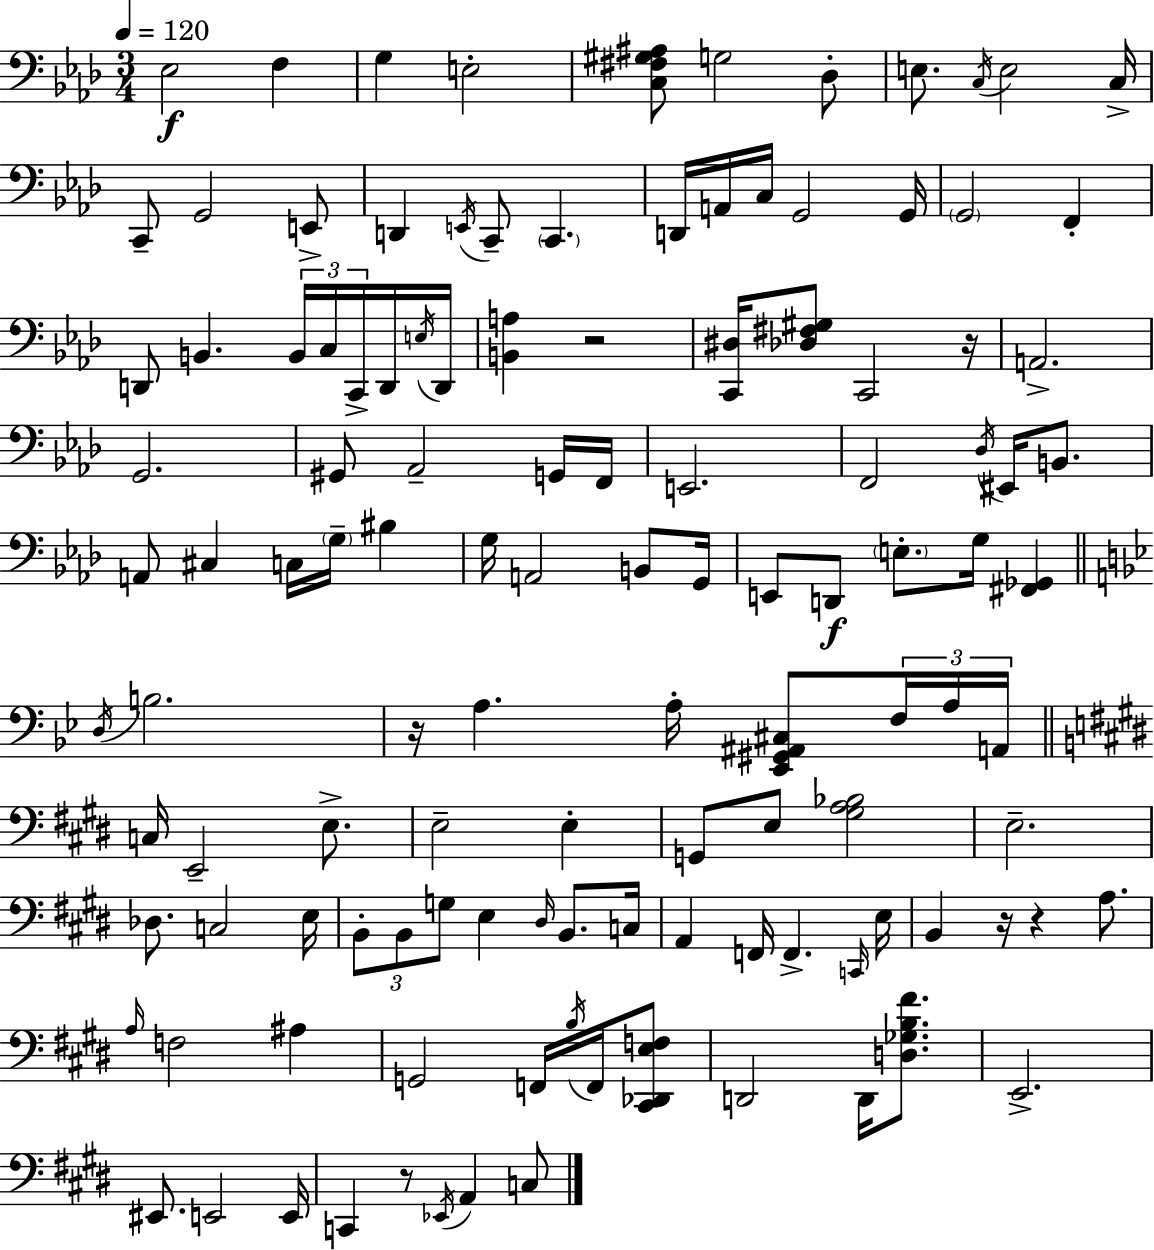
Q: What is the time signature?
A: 3/4